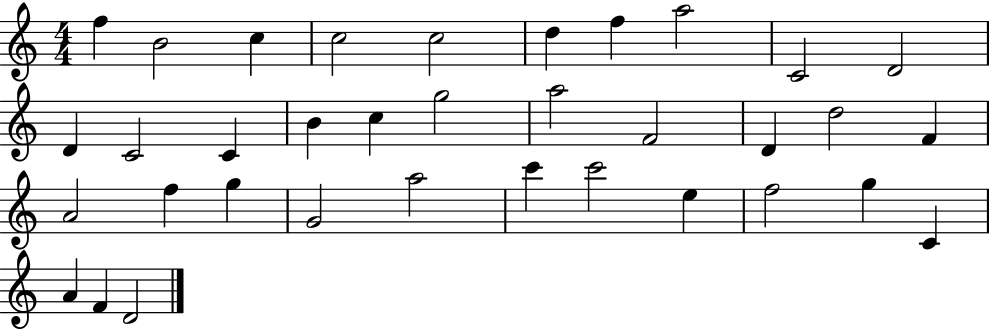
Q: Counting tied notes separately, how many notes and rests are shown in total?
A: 35